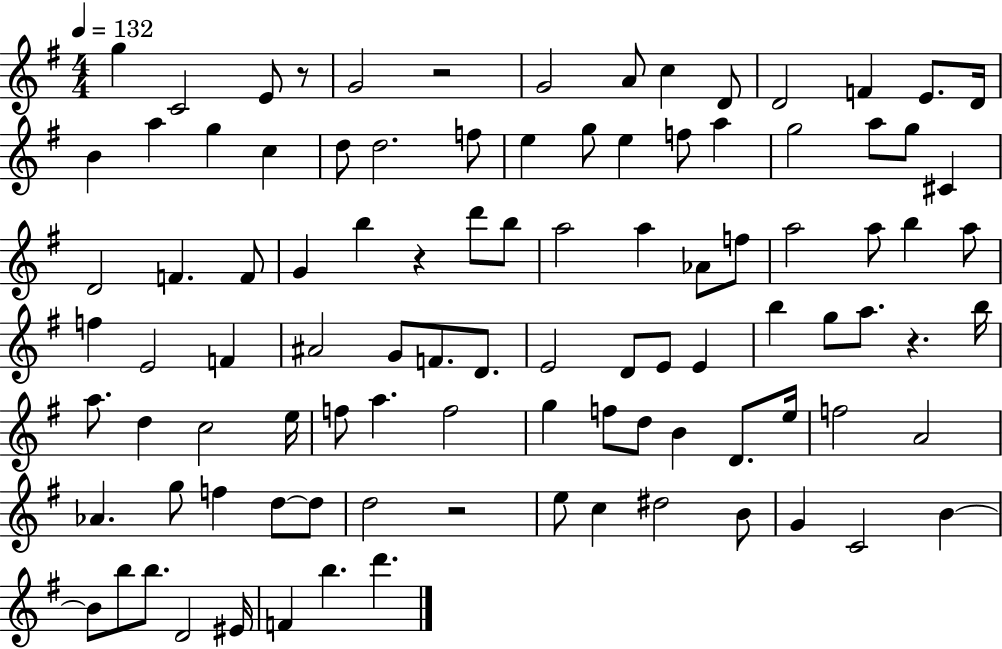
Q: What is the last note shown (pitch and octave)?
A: D6